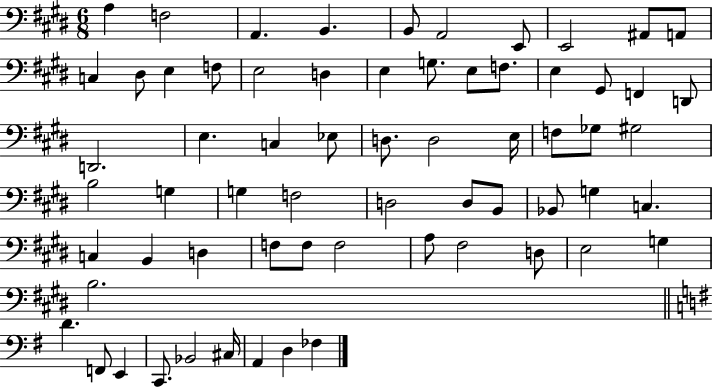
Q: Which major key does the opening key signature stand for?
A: E major